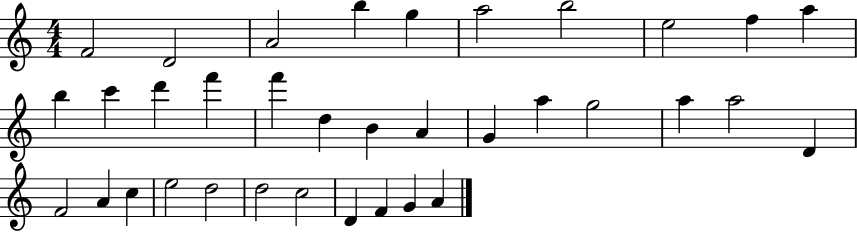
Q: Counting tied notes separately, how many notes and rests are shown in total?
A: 35